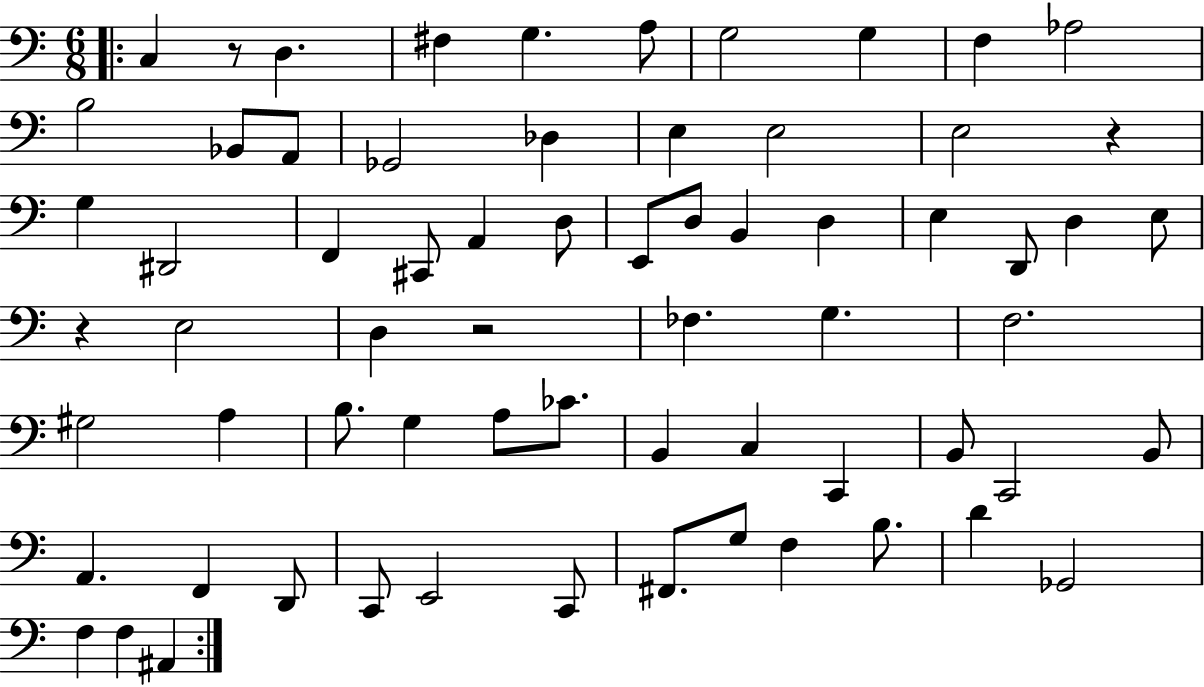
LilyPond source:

{
  \clef bass
  \numericTimeSignature
  \time 6/8
  \key c \major
  \repeat volta 2 { \bar ".|:" c4 r8 d4. | fis4 g4. a8 | g2 g4 | f4 aes2 | \break b2 bes,8 a,8 | ges,2 des4 | e4 e2 | e2 r4 | \break g4 dis,2 | f,4 cis,8 a,4 d8 | e,8 d8 b,4 d4 | e4 d,8 d4 e8 | \break r4 e2 | d4 r2 | fes4. g4. | f2. | \break gis2 a4 | b8. g4 a8 ces'8. | b,4 c4 c,4 | b,8 c,2 b,8 | \break a,4. f,4 d,8 | c,8 e,2 c,8 | fis,8. g8 f4 b8. | d'4 ges,2 | \break f4 f4 ais,4 | }
}